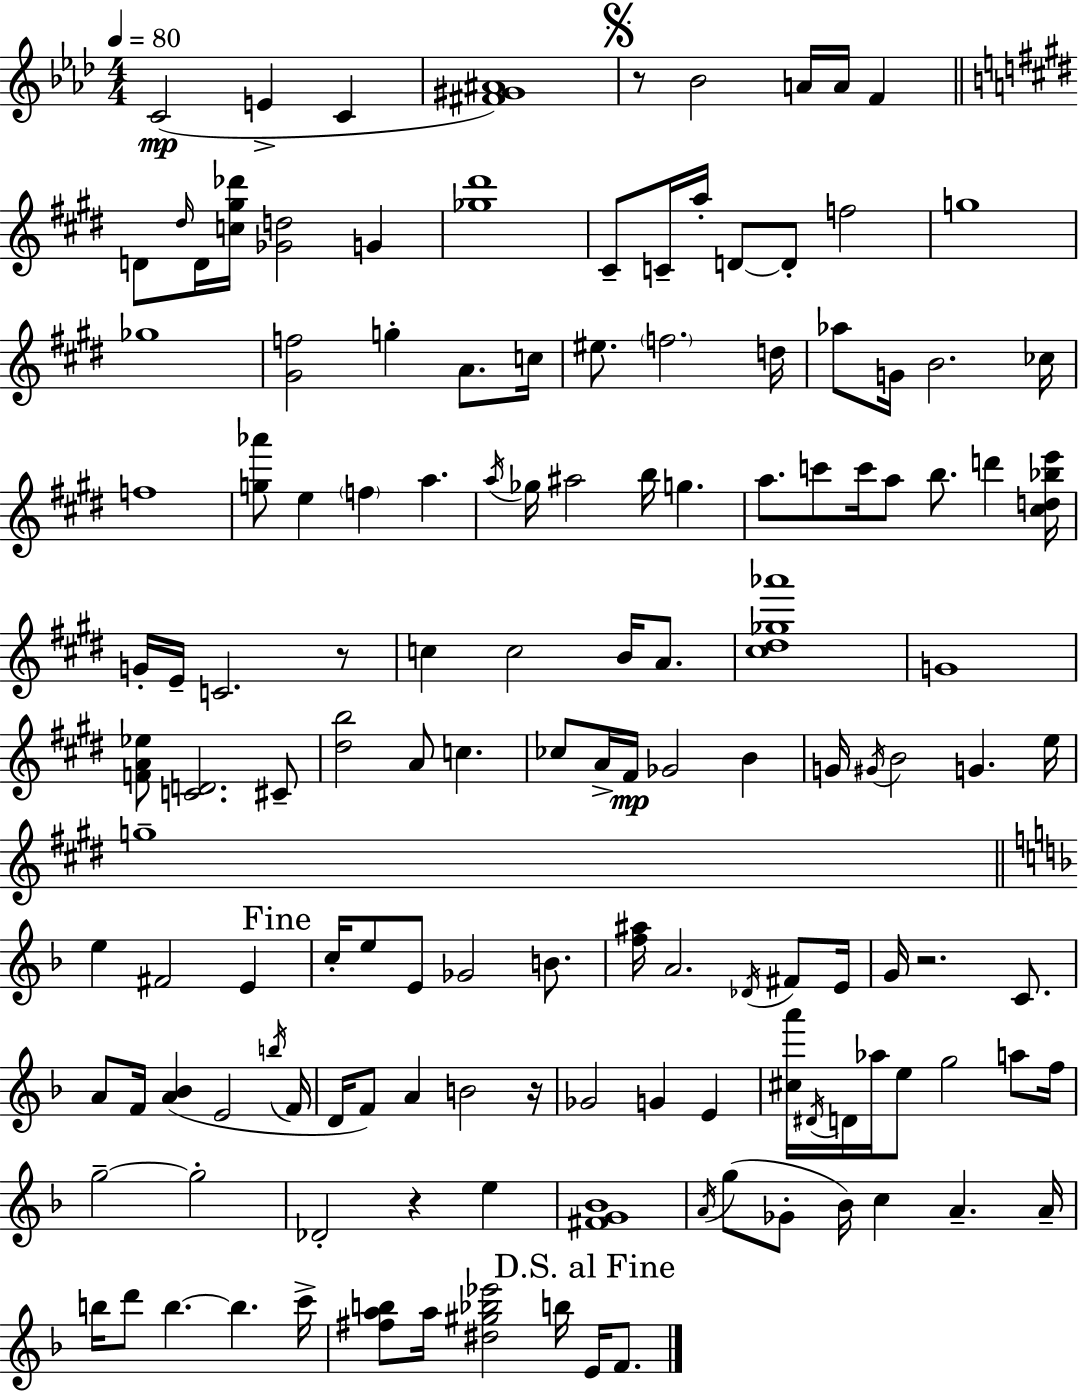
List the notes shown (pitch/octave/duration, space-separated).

C4/h E4/q C4/q [F#4,G#4,A#4]/w R/e Bb4/h A4/s A4/s F4/q D4/e {D#5/s} D4/s [C5,G#5,Db6]/s [Gb4,D5]/h G4/q [Gb5,D#6]/w C#4/e C4/s A5/s D4/e D4/e F5/h G5/w Gb5/w [G#4,F5]/h G5/q A4/e. C5/s E#5/e. F5/h. D5/s Ab5/e G4/s B4/h. Cb5/s F5/w [G5,Ab6]/e E5/q F5/q A5/q. {A5/s} Gb5/s A#5/h B5/s G5/q. A5/e. C6/e C6/s A5/e B5/e. D6/q [C#5,D5,Bb5,E6]/s G4/s E4/s C4/h. R/e C5/q C5/h B4/s A4/e. [C#5,D#5,Gb5,Ab6]/w G4/w [F4,A4,Eb5]/e [C4,D4]/h. C#4/e [D#5,B5]/h A4/e C5/q. Cb5/e A4/s F#4/s Gb4/h B4/q G4/s {G#4/s} B4/h G4/q. E5/s G5/w E5/q F#4/h E4/q C5/s E5/e E4/e Gb4/h B4/e. [F5,A#5]/s A4/h. {Db4/s} F#4/e E4/s G4/s R/h. C4/e. A4/e F4/s [A4,Bb4]/q E4/h {B5/s} F4/s D4/s F4/e A4/q B4/h R/s Gb4/h G4/q E4/q [C#5,A6]/s {D#4/s} D4/s Ab5/s E5/e G5/h A5/e F5/s G5/h G5/h Db4/h R/q E5/q [F#4,G4,Bb4]/w {A4/s} G5/e Gb4/e Bb4/s C5/q A4/q. A4/s B5/s D6/e B5/q. B5/q. C6/s [F#5,A5,B5]/e A5/s [D#5,G#5,Bb5,Eb6]/h B5/s E4/s F4/e.